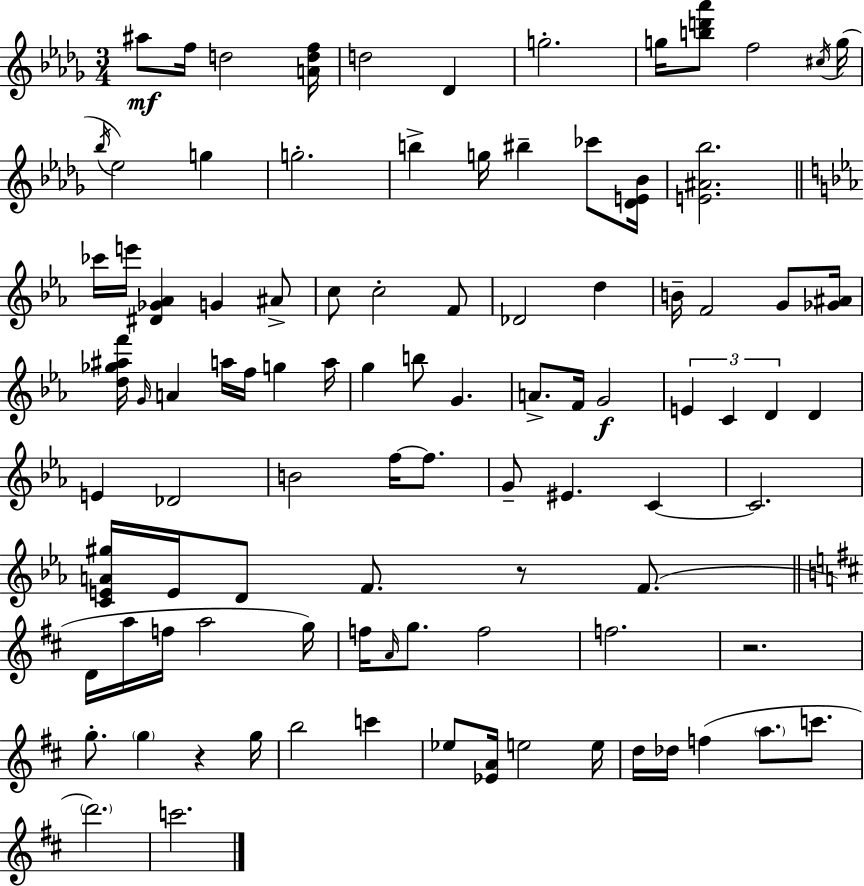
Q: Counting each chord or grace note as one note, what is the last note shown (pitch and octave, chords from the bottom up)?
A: C6